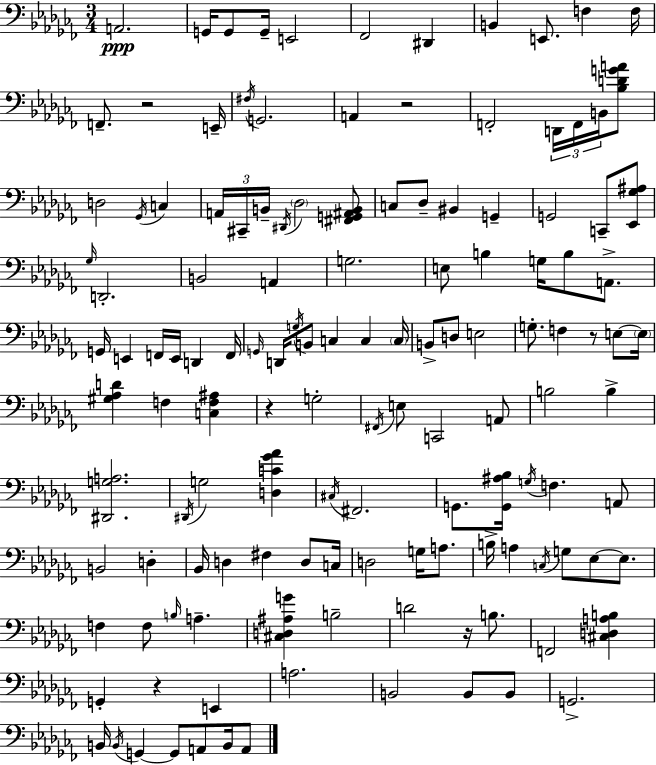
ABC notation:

X:1
T:
M:3/4
L:1/8
K:Abm clef=bass
!ppp!=A,,6 | =G,,/2 =G,, !tenuto!=G,,/2 =E,,4 | F,,4 ^D,,2 | =B,,2 =E,,3/2 =F,2 =F,/2 |
!tenuto!=F,,3/2 z4 !tenuto!=E,,/2 | {/^F,/2} =G,,6 | =A,,2 z4 | .=F,,4 (3=D,,/2 =F,,/2 =B,,/2 [_B,=D=G=A] |
=D,4 {/G,,/2} =C,2 | (3=A,,/2 !tenuto!^C,,/2 !tenuto!=B,,/2 {/^D,,/2} _D,4 [^F,,=G,,^A,,=B,,] | =C, !tenuto!D, ^B,,2 !tenuto!=G,,2 | =G,,4 !tenuto!=C,, [E,,_G,^A,] |
{G,/2} .=D,,6 | =B,,4 =A,,2 | =G,6 | =E, =B,2 =G,/2 =B, !accent!=A,,3/2 |
=G,,/2 =E,,2 =F,,/2 =E,,/2 =D,,2 =F,,/2 | {=G,,/2} =D,,/2 {/=G,/2} =B,, =C,2 =C,2 =C,/2 | !accent!=B,, =D, =E,4 | .=G,3/2 =F,2 z =E,- =E,/2 |
[^G,A,=D]2 =F,2 [=C,=F,^A,]2 | z2 .=G,4 | {/^F,,/2} =E, =C,,4 =A,, | =B,4 !accent!=B,2 |
[^D,,=G,=A,]6 | {/^D,,/2} =G,4 [=D,=C_GA]2 | {/^C,/2} ^F,,6 | =G,,3/2 [=G,,^A,B,]/2 {/=G,/2} =F,3 =A,, |
=B,,4 .=D,2 | B,,/2 =D,2 ^F,2 =D, =C,/2 | =D,4 =G,/2 =A,3/2 | !accent!=B,/2 =A,2 {/=C,/2} =G, E,- E,3/2 |
=F,2 =F, {=B,/2} !tenuto!=A,3 | [^C,=D,^A,=G]2 !tenuto!=B,4 | =D4 z/2 =B,3/2 | =F,,4 [^C,=D,=A,=B,]2 |
.=G,,2 z2 =E,,2 | =A,6 | =B,,4 =B,, =B,, | !accent!=G,,6 |
=B,,/2 {/=B,,/2} =G,,2- =G,, =A,, =B,,/2 =A,, |]